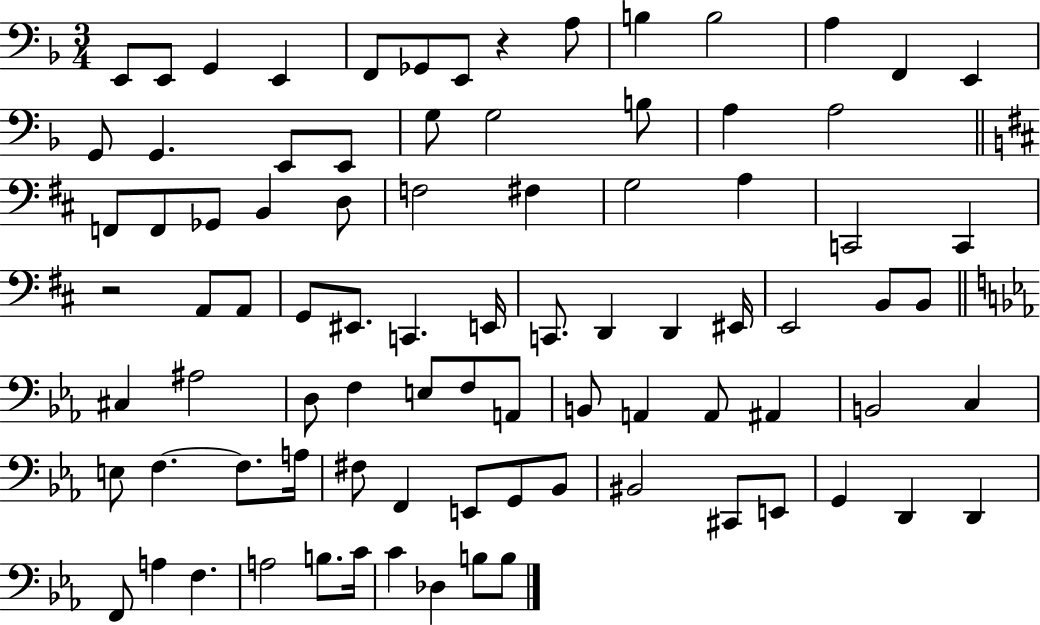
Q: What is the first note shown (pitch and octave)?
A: E2